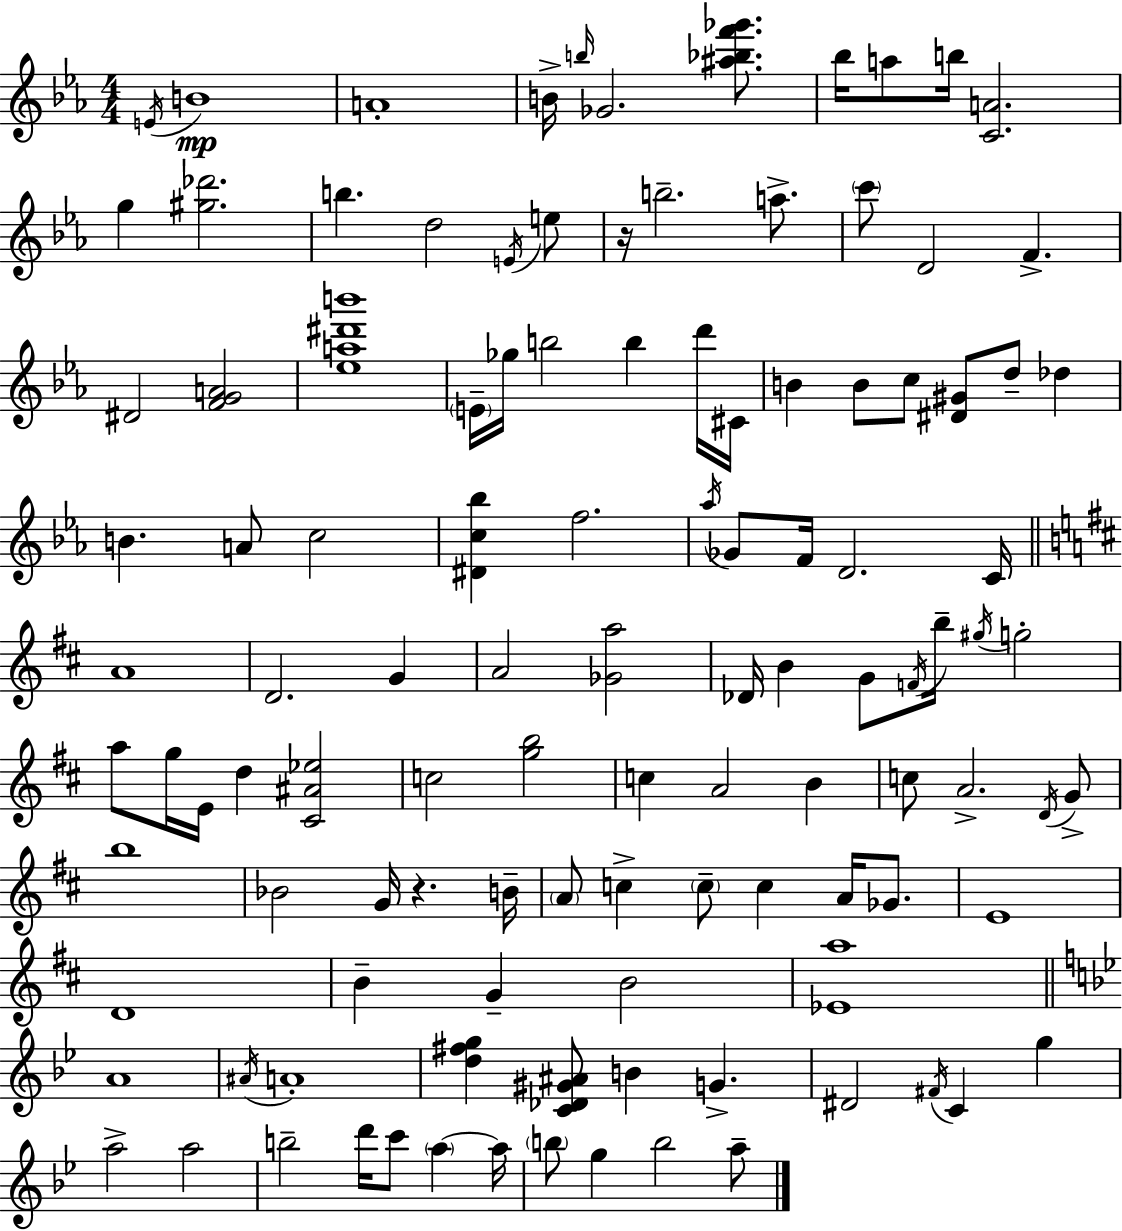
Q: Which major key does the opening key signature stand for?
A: Eb major